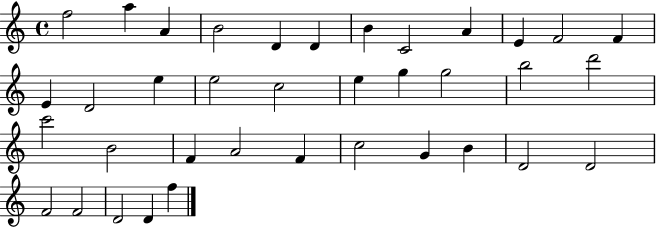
F5/h A5/q A4/q B4/h D4/q D4/q B4/q C4/h A4/q E4/q F4/h F4/q E4/q D4/h E5/q E5/h C5/h E5/q G5/q G5/h B5/h D6/h C6/h B4/h F4/q A4/h F4/q C5/h G4/q B4/q D4/h D4/h F4/h F4/h D4/h D4/q F5/q